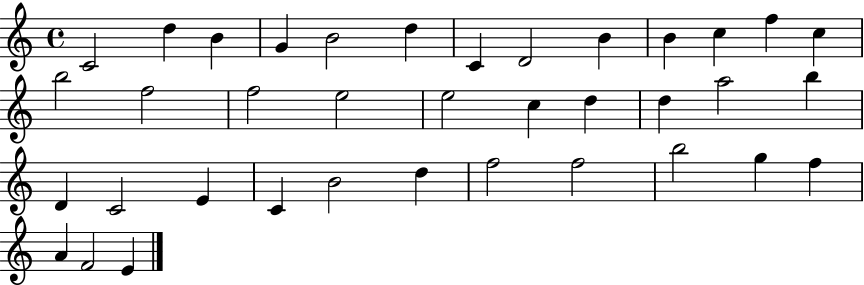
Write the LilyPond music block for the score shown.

{
  \clef treble
  \time 4/4
  \defaultTimeSignature
  \key c \major
  c'2 d''4 b'4 | g'4 b'2 d''4 | c'4 d'2 b'4 | b'4 c''4 f''4 c''4 | \break b''2 f''2 | f''2 e''2 | e''2 c''4 d''4 | d''4 a''2 b''4 | \break d'4 c'2 e'4 | c'4 b'2 d''4 | f''2 f''2 | b''2 g''4 f''4 | \break a'4 f'2 e'4 | \bar "|."
}